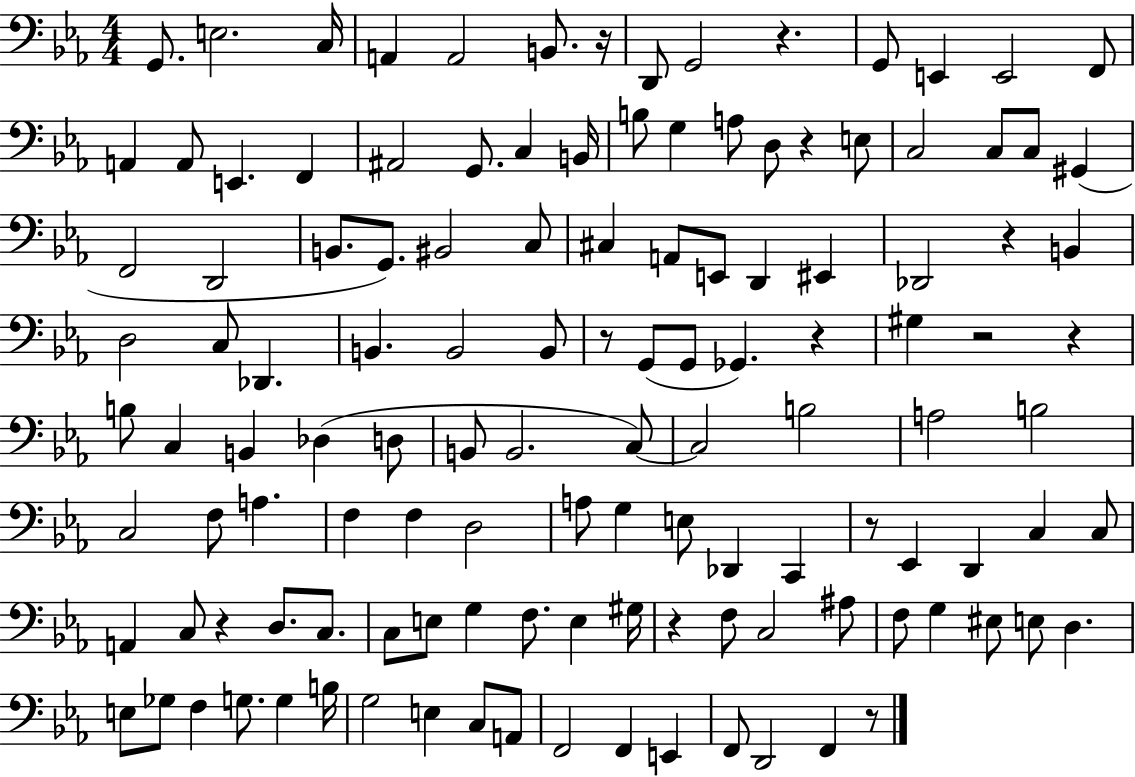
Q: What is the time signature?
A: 4/4